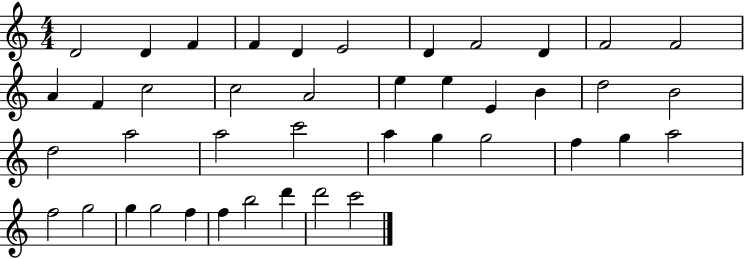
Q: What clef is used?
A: treble